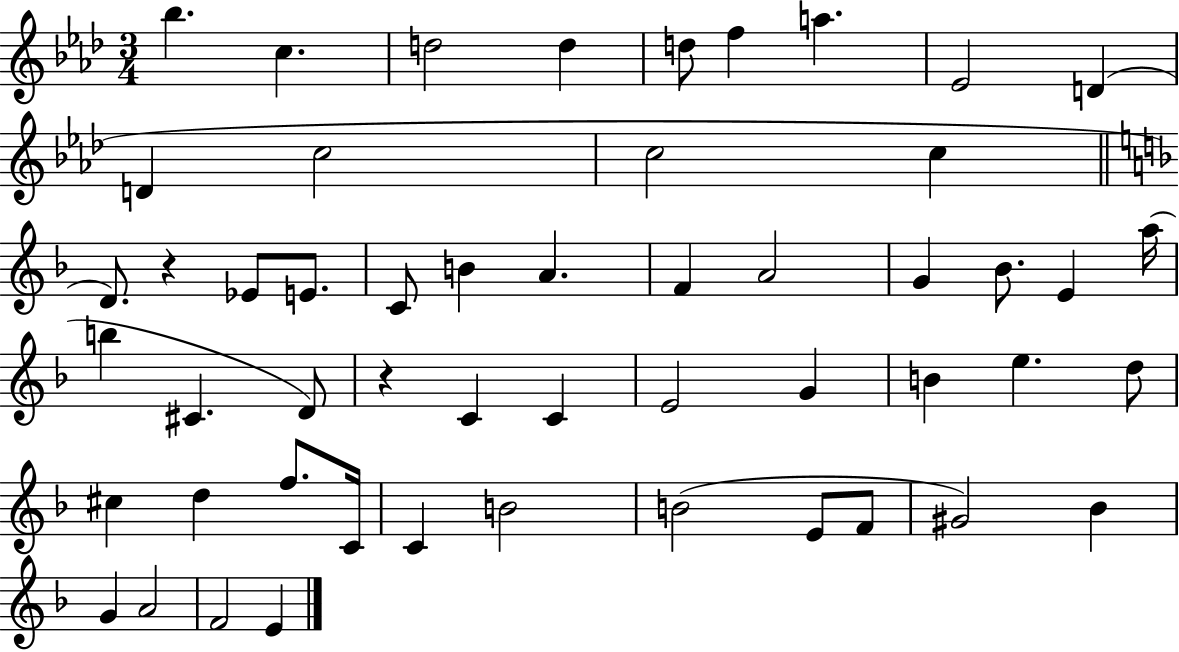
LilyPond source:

{
  \clef treble
  \numericTimeSignature
  \time 3/4
  \key aes \major
  bes''4. c''4. | d''2 d''4 | d''8 f''4 a''4. | ees'2 d'4( | \break d'4 c''2 | c''2 c''4 | \bar "||" \break \key f \major d'8.) r4 ees'8 e'8. | c'8 b'4 a'4. | f'4 a'2 | g'4 bes'8. e'4 a''16( | \break b''4 cis'4. d'8) | r4 c'4 c'4 | e'2 g'4 | b'4 e''4. d''8 | \break cis''4 d''4 f''8. c'16 | c'4 b'2 | b'2( e'8 f'8 | gis'2) bes'4 | \break g'4 a'2 | f'2 e'4 | \bar "|."
}